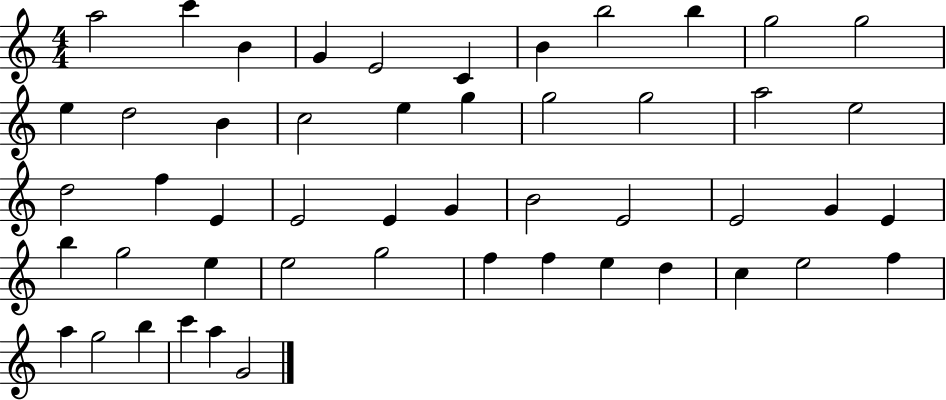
A5/h C6/q B4/q G4/q E4/h C4/q B4/q B5/h B5/q G5/h G5/h E5/q D5/h B4/q C5/h E5/q G5/q G5/h G5/h A5/h E5/h D5/h F5/q E4/q E4/h E4/q G4/q B4/h E4/h E4/h G4/q E4/q B5/q G5/h E5/q E5/h G5/h F5/q F5/q E5/q D5/q C5/q E5/h F5/q A5/q G5/h B5/q C6/q A5/q G4/h